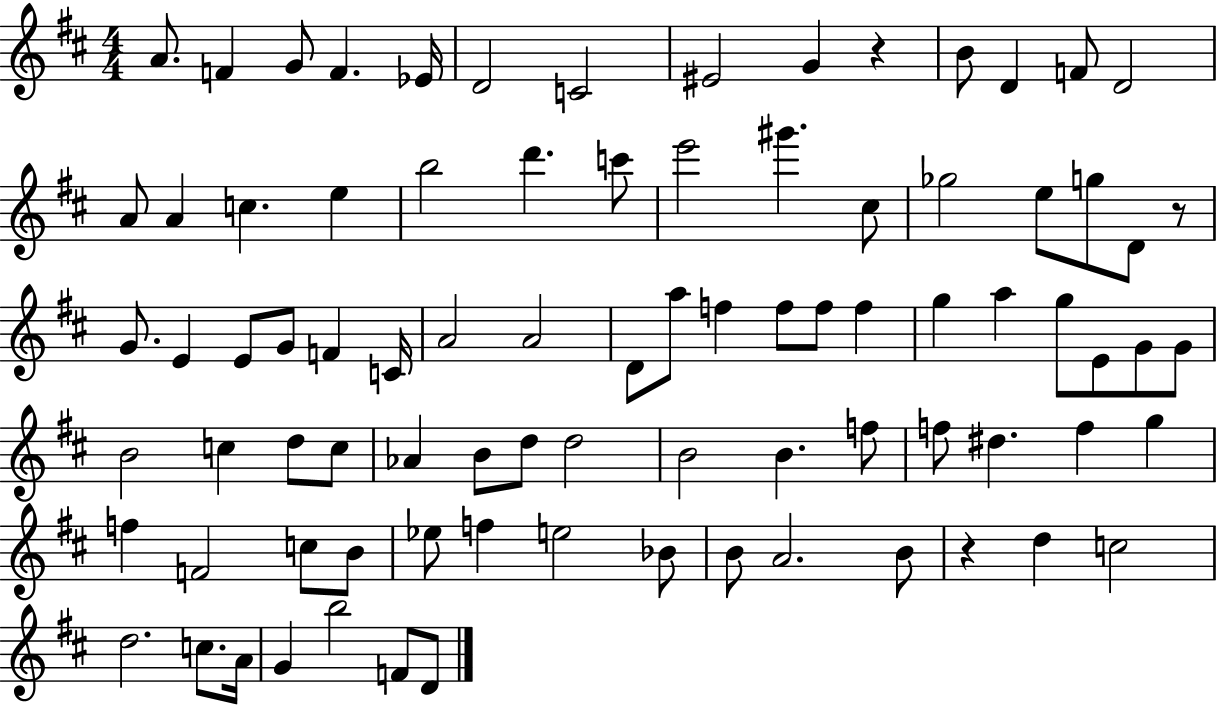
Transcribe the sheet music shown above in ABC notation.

X:1
T:
M:4/4
L:1/8
K:D
A3/2 =F2 G =F3 _E/2 | D4 =C4 | ^E4 G2 z2 | B D2 =F D4 |
A A2 =c3 e2 | b4 d'3 =c' | e'4 ^g'3 c | _g4 e =g D z |
G3/2 E2 E G =F2 =C/2 | A4 A4 | D a =f2 =f =f =f2 | g2 a2 g E G G |
B4 =c2 d =c | _A2 B d d4 | B4 B3 =f | =f ^d3 =f2 g2 |
=f2 =F4 =c B | _e =f2 =e4 _B | B A6 B | z2 d2 =c4 |
d6 =c3/2 A/2 | G2 b4 =F D |]